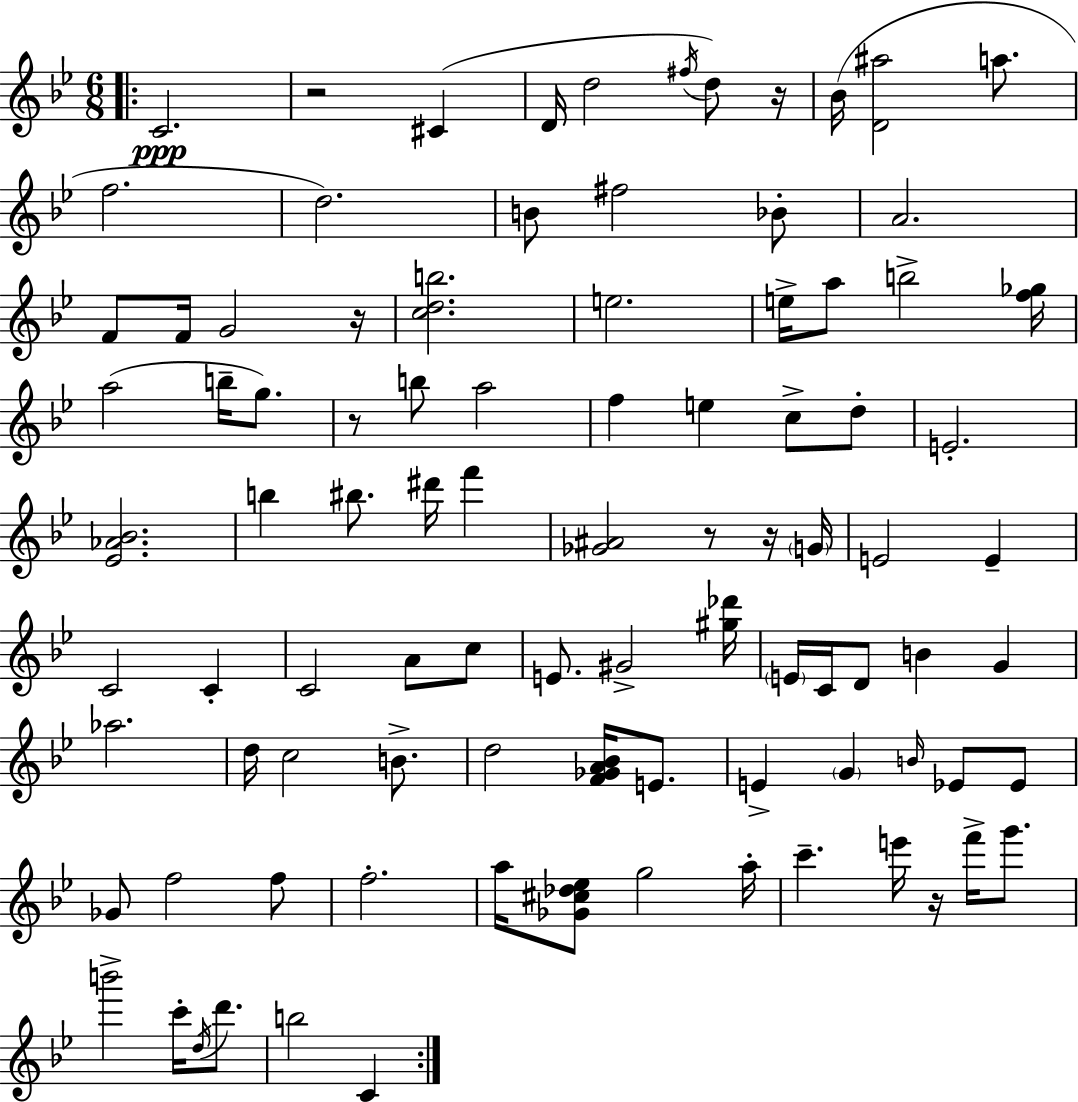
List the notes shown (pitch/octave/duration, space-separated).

C4/h. R/h C#4/q D4/s D5/h {F#5/s} D5/e R/s Bb4/s [D4,A#5]/h A5/e. F5/h. D5/h. B4/e F#5/h Bb4/e A4/h. F4/e F4/s G4/h R/s [C5,D5,B5]/h. E5/h. E5/s A5/e B5/h [F5,Gb5]/s A5/h B5/s G5/e. R/e B5/e A5/h F5/q E5/q C5/e D5/e E4/h. [Eb4,Ab4,Bb4]/h. B5/q B#5/e. D#6/s F6/q [Gb4,A#4]/h R/e R/s G4/s E4/h E4/q C4/h C4/q C4/h A4/e C5/e E4/e. G#4/h [G#5,Db6]/s E4/s C4/s D4/e B4/q G4/q Ab5/h. D5/s C5/h B4/e. D5/h [F4,Gb4,A4,Bb4]/s E4/e. E4/q G4/q {B4/s} Eb4/e Eb4/e Gb4/e F5/h F5/e F5/h. A5/s [Gb4,C#5,Db5,Eb5]/e G5/h A5/s C6/q. E6/s R/s F6/s G6/e. B6/h C6/s {D5/s} D6/e. B5/h C4/q